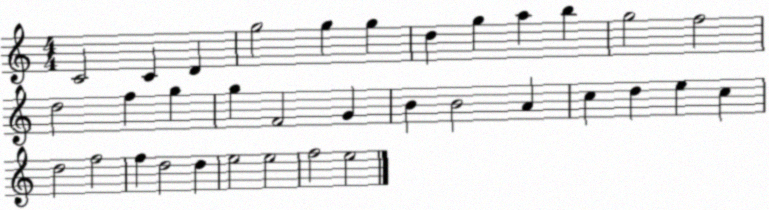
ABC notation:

X:1
T:
M:4/4
L:1/8
K:C
C4 C2 D2 | g4 g2 g2 | d2 g2 a2 b2 | g4 f4 |
d4 f2 g2 | g2 F4 G2 | B2 B4 A2 | c2 d2 e2 c2 |
d4 f4 | f2 d4 d2 | e4 e4 | f4 e4 |]